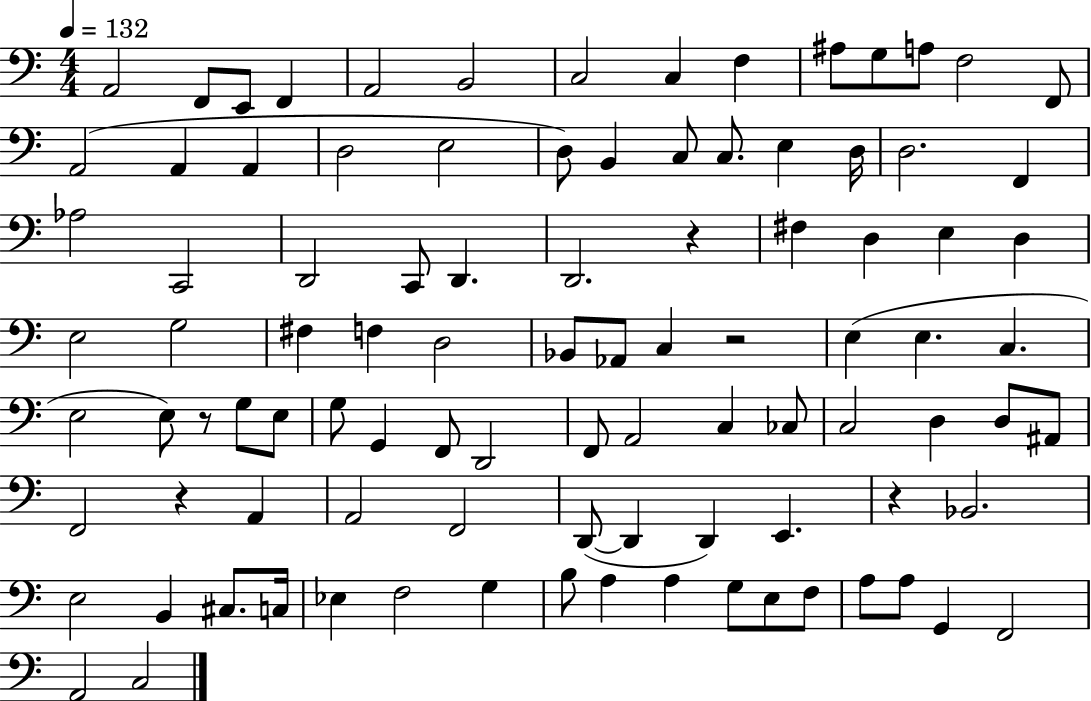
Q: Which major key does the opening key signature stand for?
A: C major